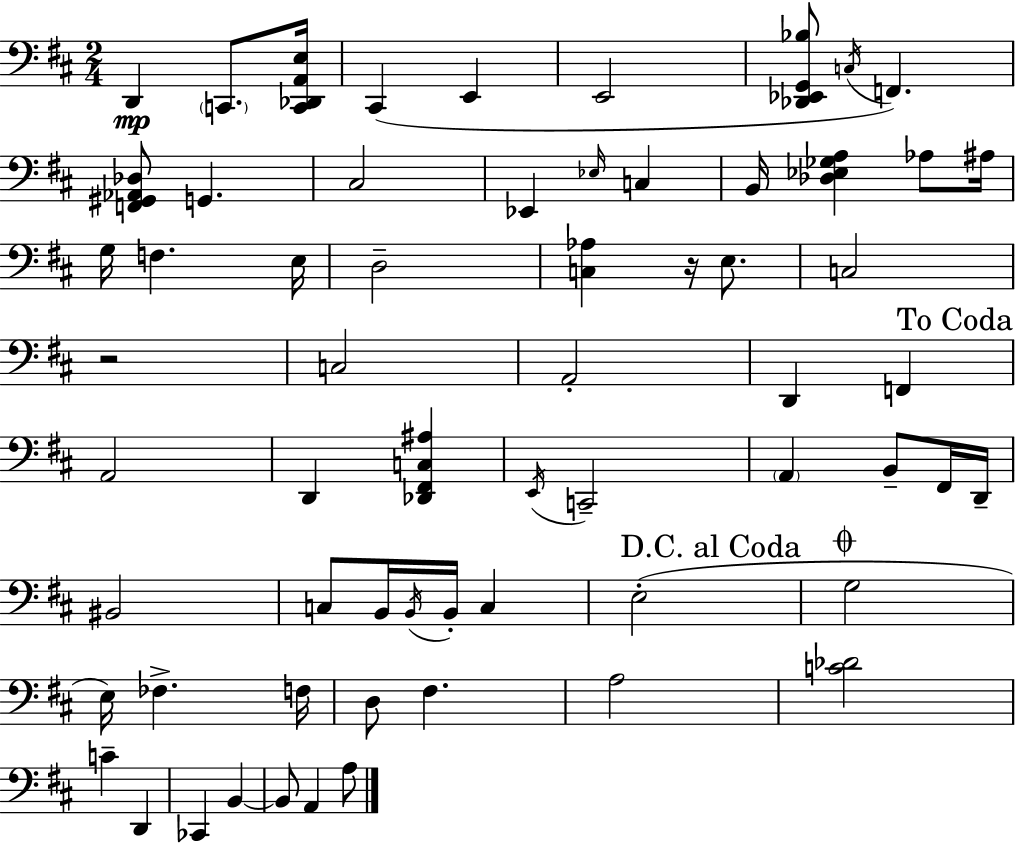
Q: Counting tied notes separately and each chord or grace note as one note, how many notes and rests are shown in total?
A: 63